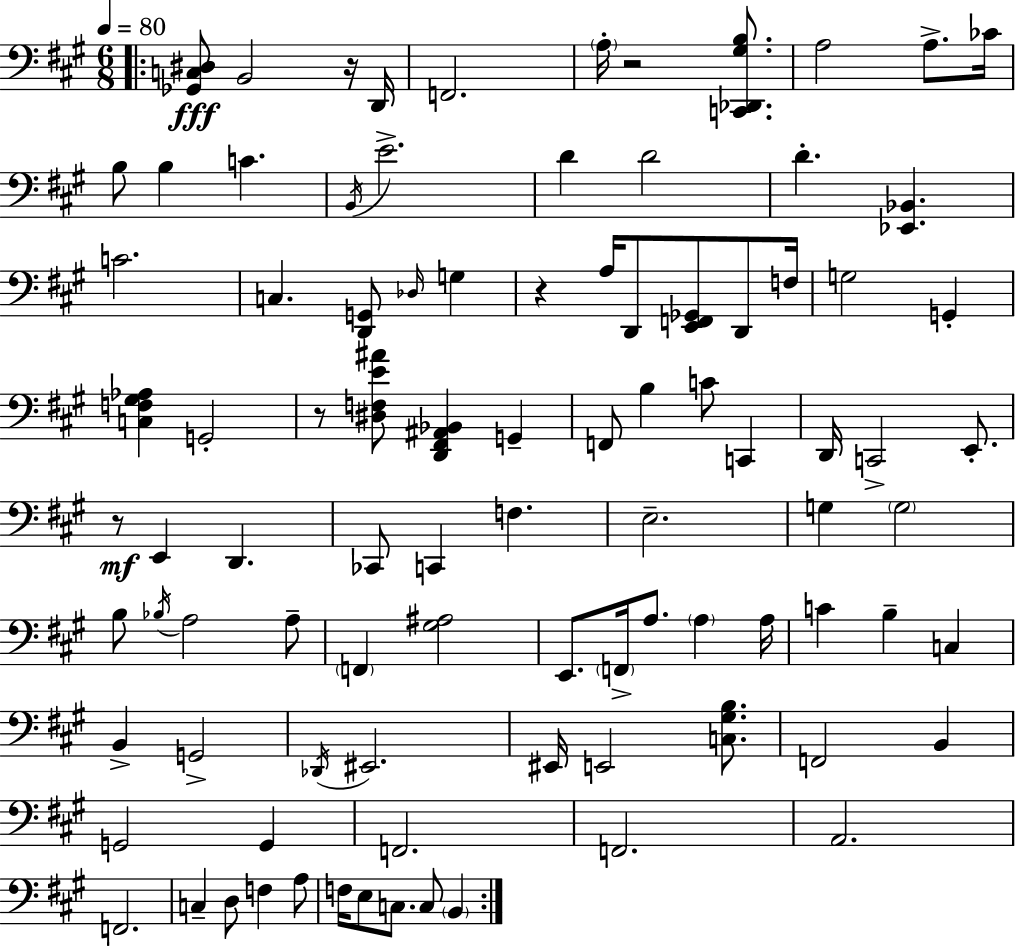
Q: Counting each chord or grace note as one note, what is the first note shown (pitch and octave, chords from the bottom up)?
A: [Gb2,C3,D#3]